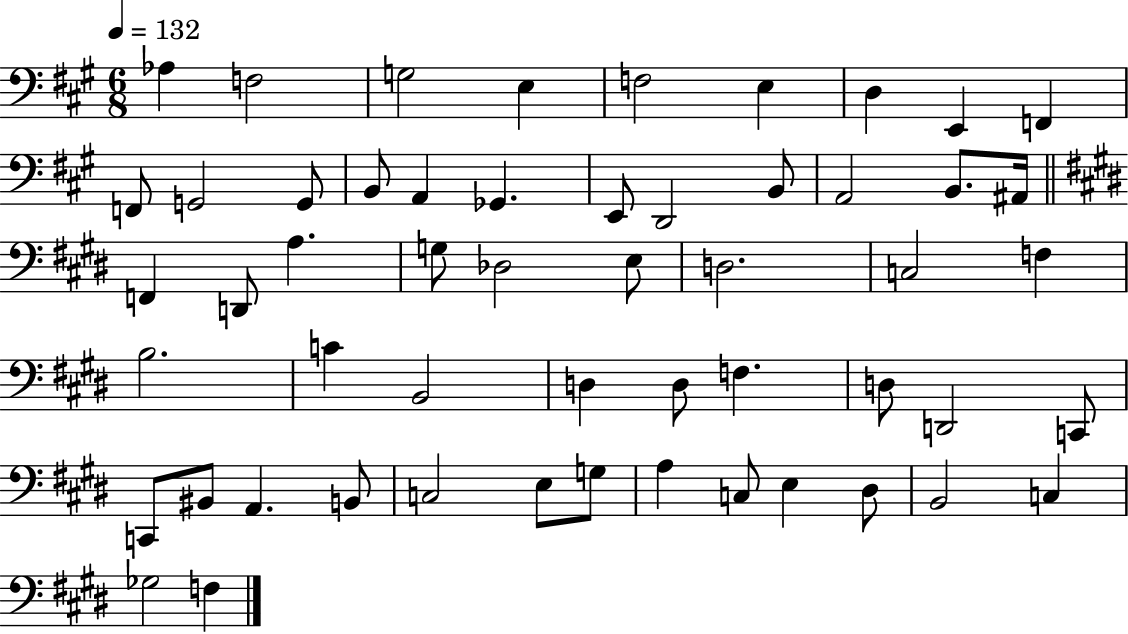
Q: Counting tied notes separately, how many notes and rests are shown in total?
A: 54